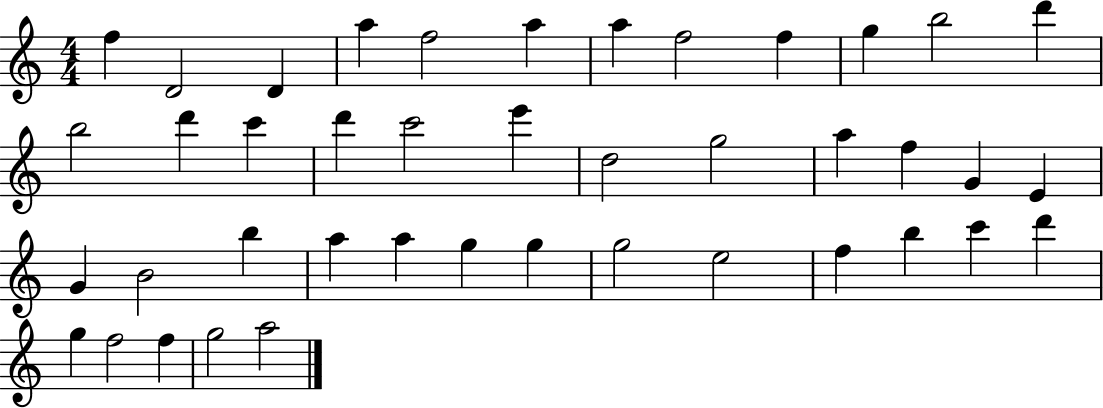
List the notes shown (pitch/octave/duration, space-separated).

F5/q D4/h D4/q A5/q F5/h A5/q A5/q F5/h F5/q G5/q B5/h D6/q B5/h D6/q C6/q D6/q C6/h E6/q D5/h G5/h A5/q F5/q G4/q E4/q G4/q B4/h B5/q A5/q A5/q G5/q G5/q G5/h E5/h F5/q B5/q C6/q D6/q G5/q F5/h F5/q G5/h A5/h